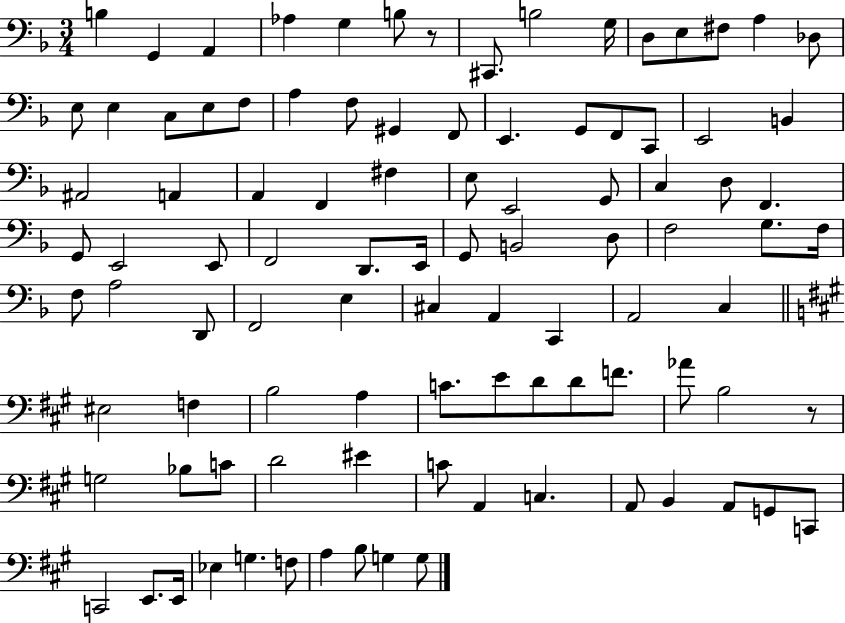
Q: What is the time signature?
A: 3/4